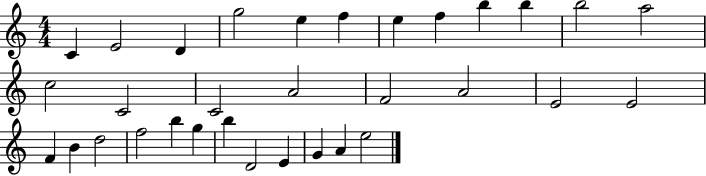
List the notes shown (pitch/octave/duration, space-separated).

C4/q E4/h D4/q G5/h E5/q F5/q E5/q F5/q B5/q B5/q B5/h A5/h C5/h C4/h C4/h A4/h F4/h A4/h E4/h E4/h F4/q B4/q D5/h F5/h B5/q G5/q B5/q D4/h E4/q G4/q A4/q E5/h